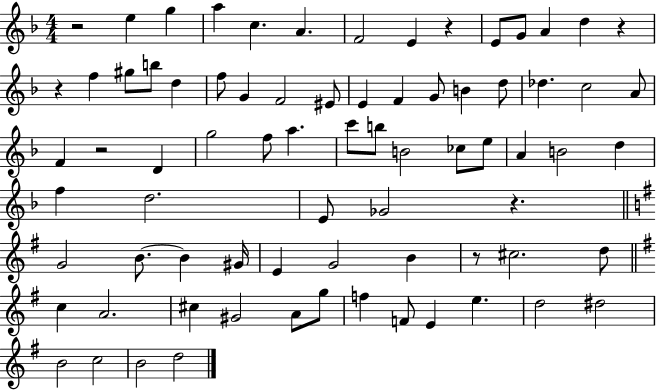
R/h E5/q G5/q A5/q C5/q. A4/q. F4/h E4/q R/q E4/e G4/e A4/q D5/q R/q R/q F5/q G#5/e B5/e D5/q F5/e G4/q F4/h E#4/e E4/q F4/q G4/e B4/q D5/e Db5/q. C5/h A4/e F4/q R/h D4/q G5/h F5/e A5/q. C6/e B5/e B4/h Cb5/e E5/e A4/q B4/h D5/q F5/q D5/h. E4/e Gb4/h R/q. G4/h B4/e. B4/q G#4/s E4/q G4/h B4/q R/e C#5/h. D5/e C5/q A4/h. C#5/q G#4/h A4/e G5/e F5/q F4/e E4/q E5/q. D5/h D#5/h B4/h C5/h B4/h D5/h